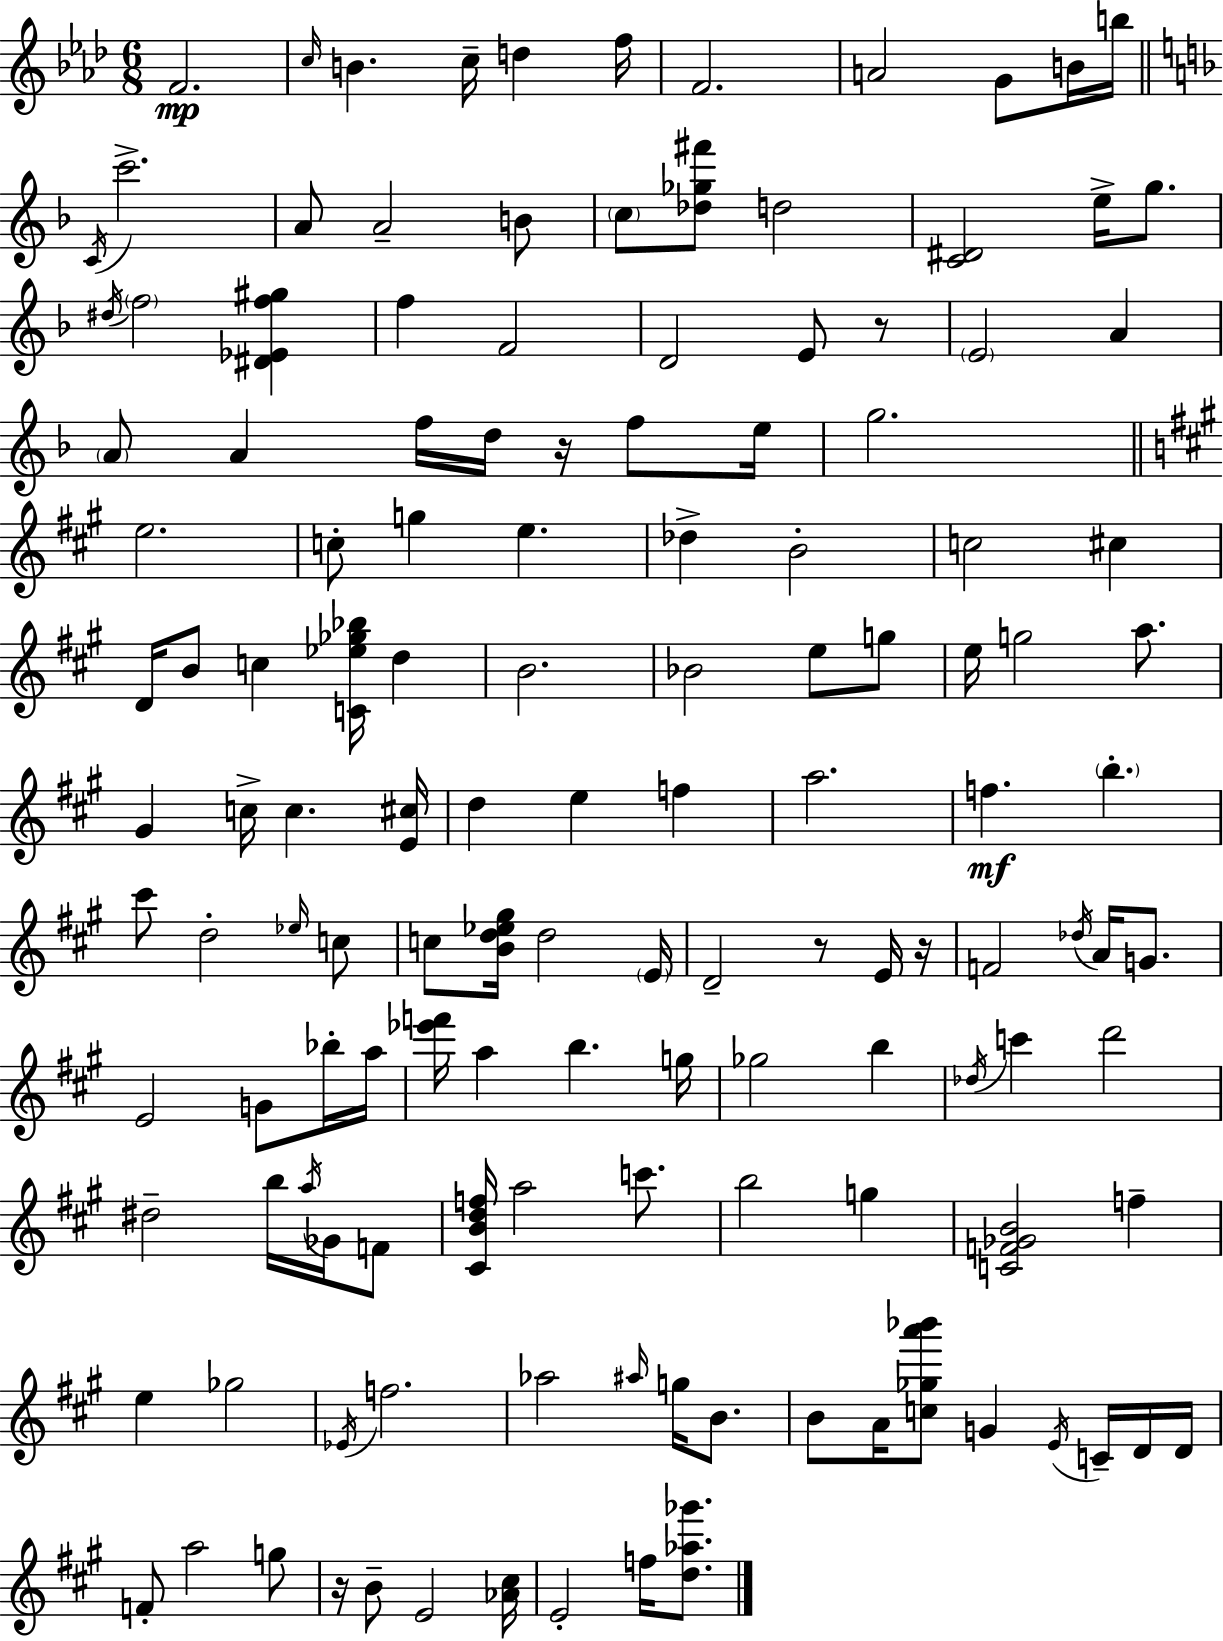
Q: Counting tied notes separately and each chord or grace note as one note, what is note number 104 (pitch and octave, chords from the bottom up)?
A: B5